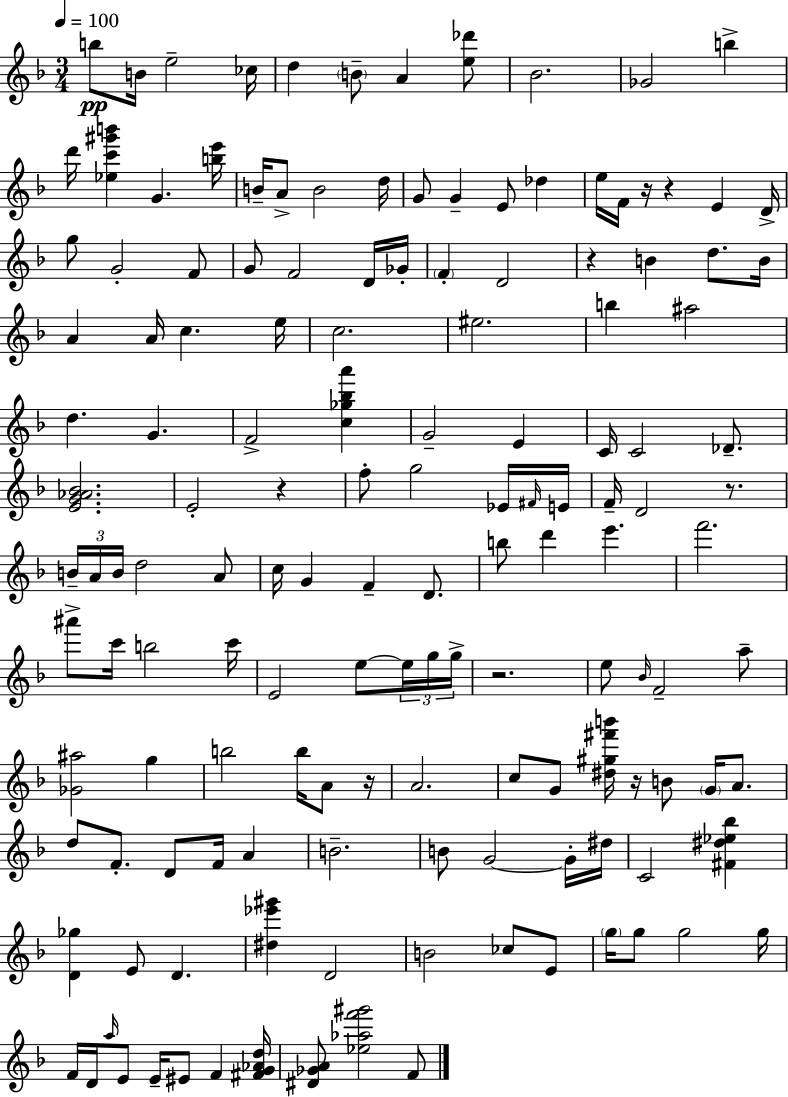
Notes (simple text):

B5/e B4/s E5/h Cb5/s D5/q B4/e A4/q [E5,Db6]/e Bb4/h. Gb4/h B5/q D6/s [Eb5,C6,G#6,B6]/q G4/q. [B5,E6]/s B4/s A4/e B4/h D5/s G4/e G4/q E4/e Db5/q E5/s F4/s R/s R/q E4/q D4/s G5/e G4/h F4/e G4/e F4/h D4/s Gb4/s F4/q D4/h R/q B4/q D5/e. B4/s A4/q A4/s C5/q. E5/s C5/h. E#5/h. B5/q A#5/h D5/q. G4/q. F4/h [C5,Gb5,Bb5,A6]/q G4/h E4/q C4/s C4/h Db4/e. [E4,G4,Ab4,Bb4]/h. E4/h R/q F5/e G5/h Eb4/s {F#4/s} E4/s F4/s D4/h R/e. 3(B4/s A4/s B4/s) D5/h A4/e C5/s G4/q F4/q D4/e. B5/e D6/q E6/q. F6/h. A#6/e C6/s B5/h C6/s E4/h E5/e 3(E5/s G5/s G5/s) R/h. E5/e {Bb4/s} F4/h A5/e [Gb4,A#5]/h G5/q B5/h B5/s A4/e R/s A4/h. C5/e G4/e [D#5,G#5,F#6,B6]/s R/s B4/e G4/s A4/e. D5/e F4/e. D4/e F4/s A4/q B4/h. B4/e G4/h G4/s D#5/s C4/h [F#4,D#5,Eb5,Bb5]/q [D4,Gb5]/q E4/e D4/q. [D#5,Eb6,G#6]/q D4/h B4/h Cb5/e E4/e G5/s G5/e G5/h G5/s F4/s D4/s {A5/s} E4/e E4/s E#4/e F4/q [F#4,G4,Ab4,D5]/s [D#4,Gb4,A4]/e [Eb5,Ab5,F6,G#6]/h F4/e